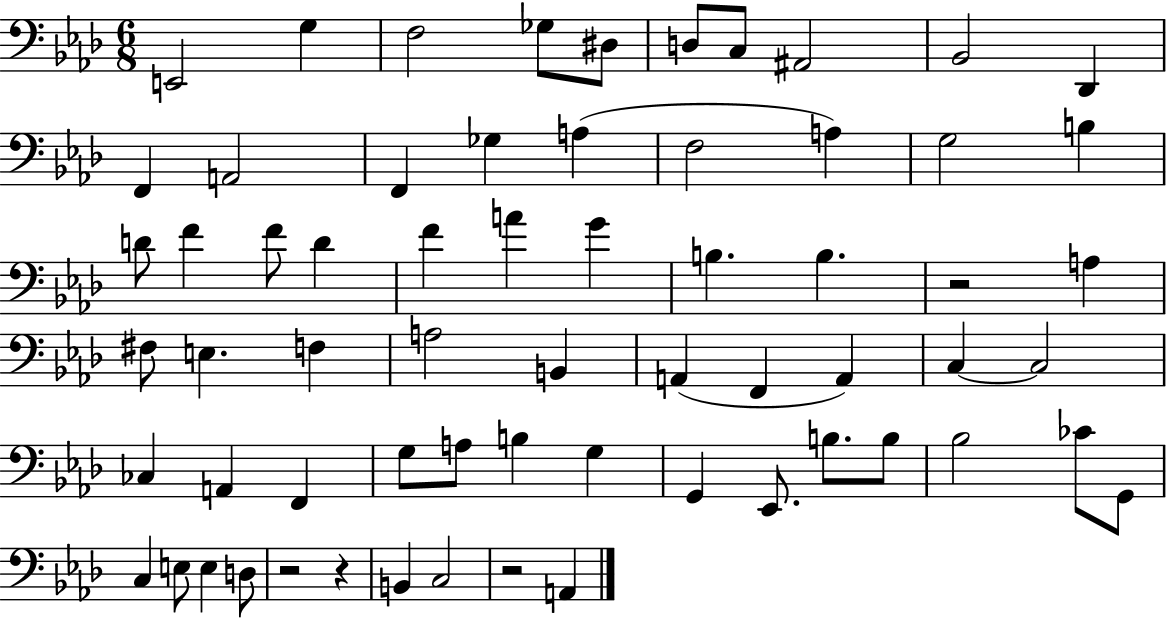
X:1
T:
M:6/8
L:1/8
K:Ab clef=bass
=E,,4 G,2 | F,4 _G, ^D, | =D, C, ^A,,4 | B,,4 D,,2 |
F,,2 =A,,4 | F,,2 _G,2 (=A,2 | F,4 =A,2) | G,4 =B,2 |
=D F2 F =D2 | F2 =A2 G2 | =B,3 =B,3 | z4 =A,2 |
^F, =E,3 =F,2 | =A,4 =B,,2 | (=A,,2 F,,2 =A,,2) | C,2- C,4 |
_C,2 =A,,2 F,,2 | G, =A, =B,2 G,2 | G,,2 E,,3/2 =B,3/2 =B, | B,4 _C G,, |
C,2 =E, =E,2 =D, | z4 z2 | =B,,2 C,4 | z4 =A,,2 |]